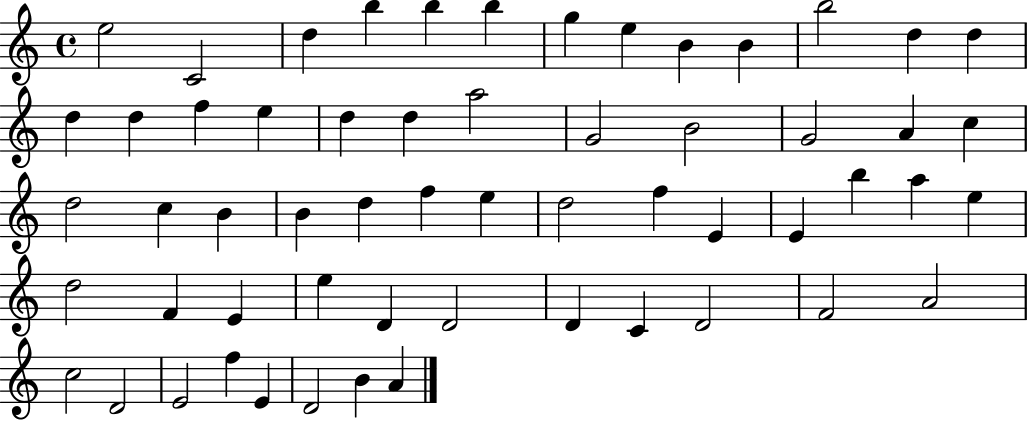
{
  \clef treble
  \time 4/4
  \defaultTimeSignature
  \key c \major
  e''2 c'2 | d''4 b''4 b''4 b''4 | g''4 e''4 b'4 b'4 | b''2 d''4 d''4 | \break d''4 d''4 f''4 e''4 | d''4 d''4 a''2 | g'2 b'2 | g'2 a'4 c''4 | \break d''2 c''4 b'4 | b'4 d''4 f''4 e''4 | d''2 f''4 e'4 | e'4 b''4 a''4 e''4 | \break d''2 f'4 e'4 | e''4 d'4 d'2 | d'4 c'4 d'2 | f'2 a'2 | \break c''2 d'2 | e'2 f''4 e'4 | d'2 b'4 a'4 | \bar "|."
}